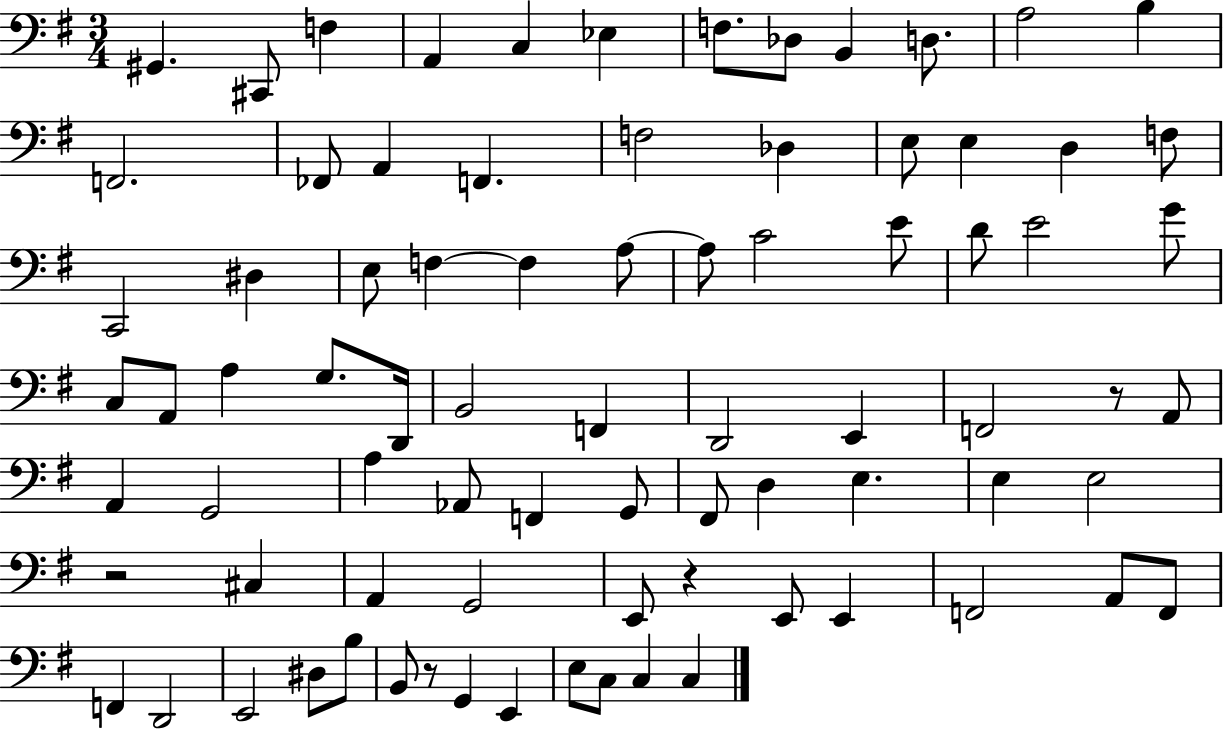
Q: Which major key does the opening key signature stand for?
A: G major